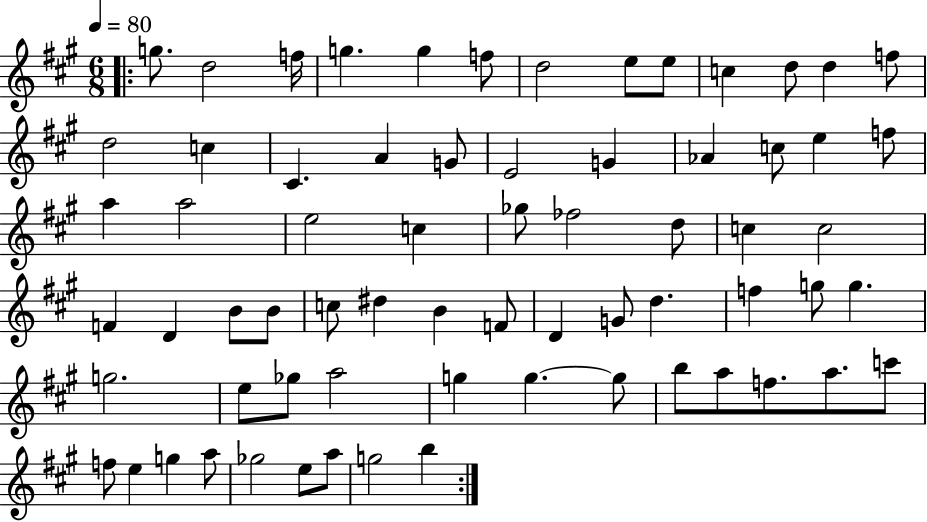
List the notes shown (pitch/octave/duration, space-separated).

G5/e. D5/h F5/s G5/q. G5/q F5/e D5/h E5/e E5/e C5/q D5/e D5/q F5/e D5/h C5/q C#4/q. A4/q G4/e E4/h G4/q Ab4/q C5/e E5/q F5/e A5/q A5/h E5/h C5/q Gb5/e Fb5/h D5/e C5/q C5/h F4/q D4/q B4/e B4/e C5/e D#5/q B4/q F4/e D4/q G4/e D5/q. F5/q G5/e G5/q. G5/h. E5/e Gb5/e A5/h G5/q G5/q. G5/e B5/e A5/e F5/e. A5/e. C6/e F5/e E5/q G5/q A5/e Gb5/h E5/e A5/e G5/h B5/q